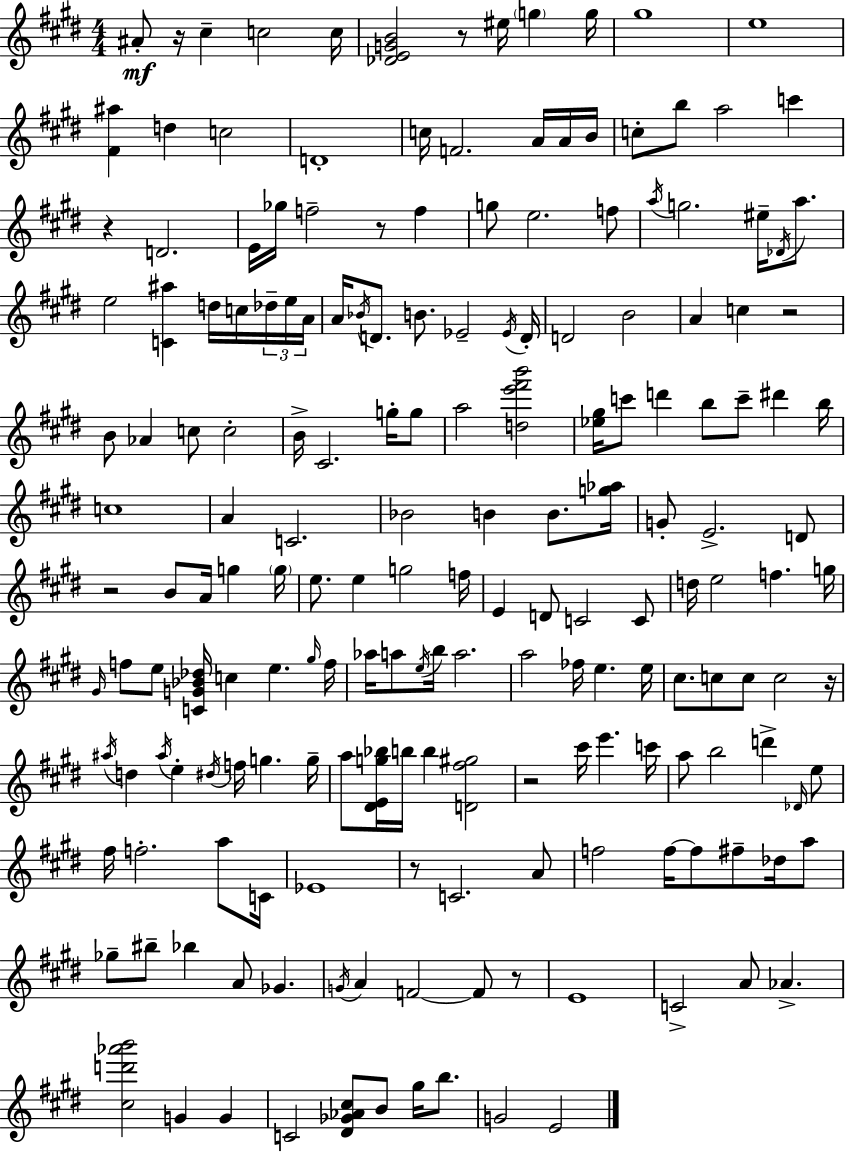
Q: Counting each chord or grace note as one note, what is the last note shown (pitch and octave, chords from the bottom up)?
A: E4